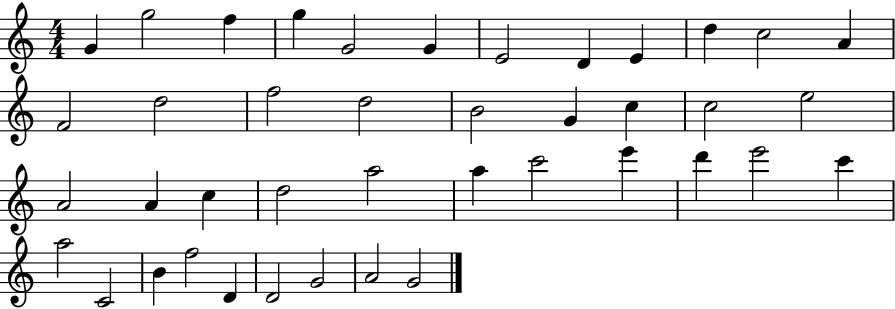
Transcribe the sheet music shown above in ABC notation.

X:1
T:
M:4/4
L:1/8
K:C
G2 g4 f2 | g2 G4 G2 | E4 D2 E2 | d2 c4 A2 |
F4 d4 | f4 d4 | B4 G2 c2 | c4 e4 |
A4 A2 c2 | d4 a4 | a2 c'4 e'2 | d'2 e'4 c'2 |
a4 C4 | B2 f4 D2 | D4 G4 | A4 G4 |]